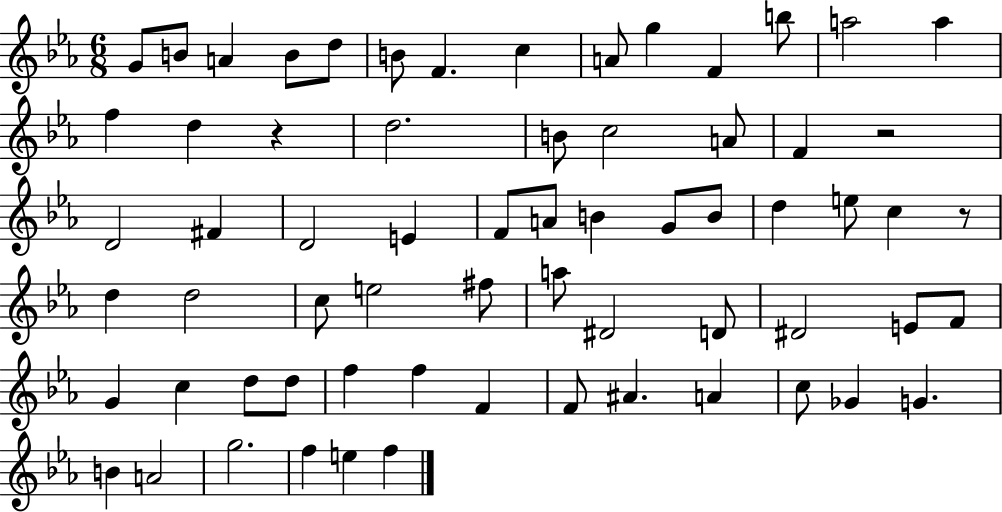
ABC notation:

X:1
T:
M:6/8
L:1/8
K:Eb
G =B =A2 =B d | =B F3 c2 | =A g2 F2 =b | =a4 =a2 |
f2 d2 z2 | d6 | =B c4 =A | F2 z4 |
D4 ^F2 | D4 =E2 | F =A =B2 G =B | d2 =e c2 z |
d2 d4 | c =e4 ^f | =a ^D4 =D | ^D4 =E F |
G2 c2 d d | f2 f2 F2 | F ^A3 =A2 | c _G2 =G3 |
=B2 =A4 | g6 | f2 =e2 f2 |]